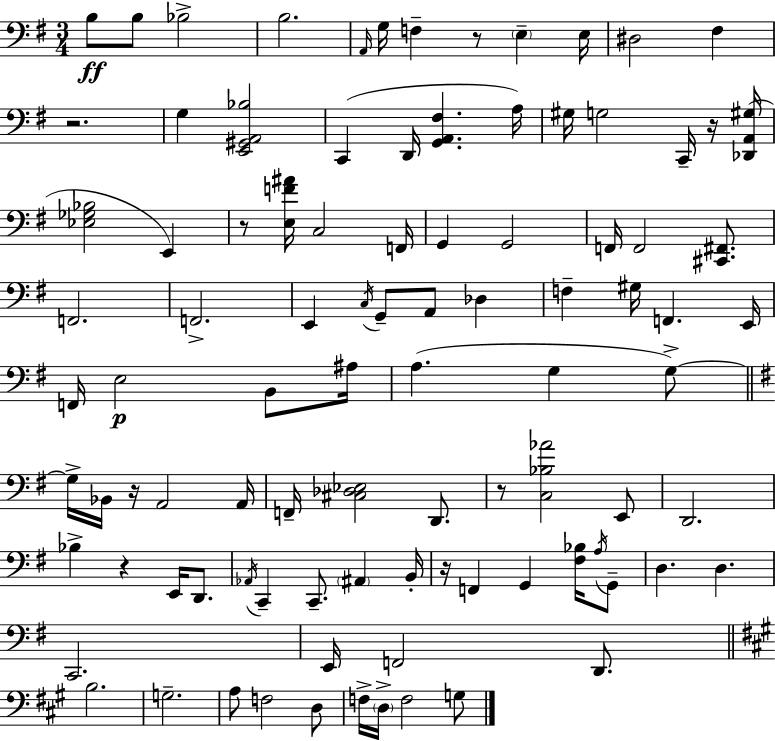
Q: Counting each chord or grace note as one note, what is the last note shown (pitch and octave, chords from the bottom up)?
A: G3